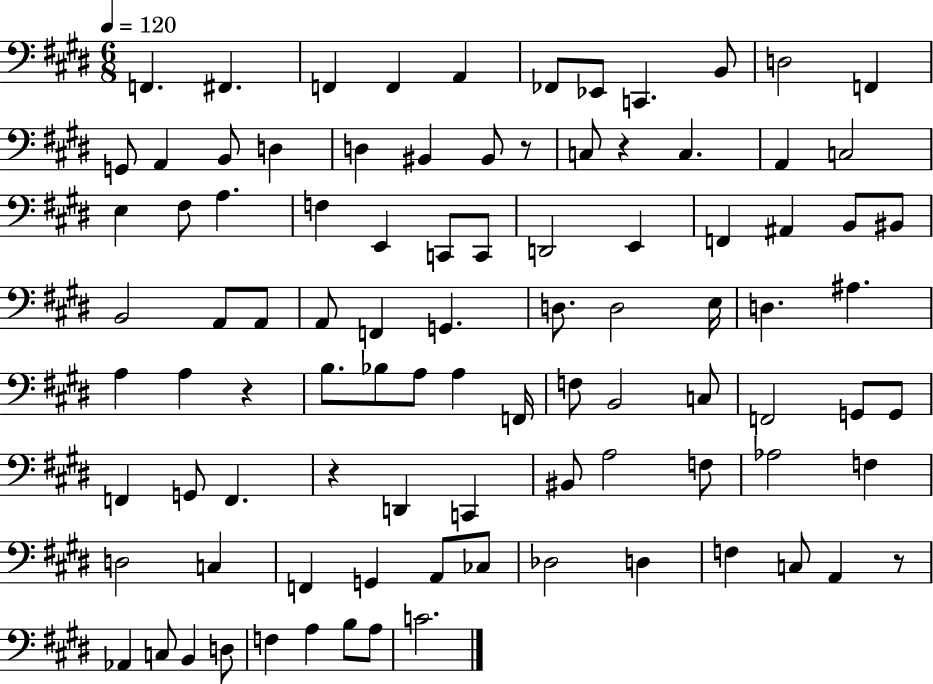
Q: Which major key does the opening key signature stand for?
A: E major